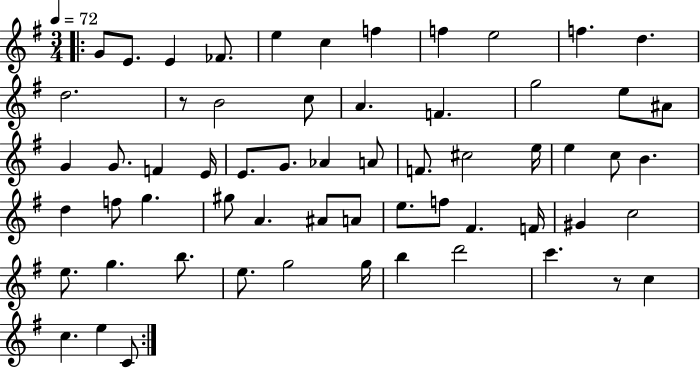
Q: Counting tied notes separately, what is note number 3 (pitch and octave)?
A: E4